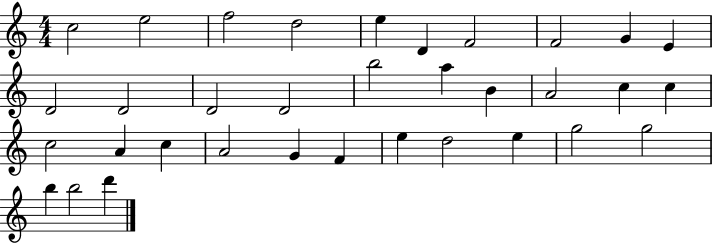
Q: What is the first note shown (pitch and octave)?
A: C5